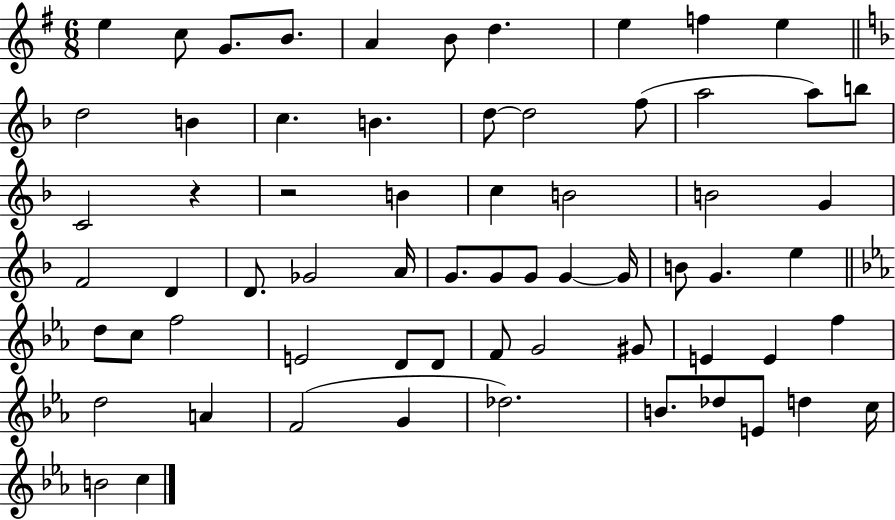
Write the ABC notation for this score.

X:1
T:
M:6/8
L:1/8
K:G
e2 c G3/2 B3/2 | A2 B d3 | e2 =f2 e2 ||
K:F
d4 =B2 | c3 =B3 | d- d4 (f | a4 a) =b |
C4 z2 | z4 =B2 | c2 =B4 | =B4 G2 |
F4 D2 | D3/2 _G4 A/2 | G3/2 G G G2- G/2 | =B G3 e2 ||
K:Cm
d c f4 | =E4 D D | F G4 ^G | =E2 =E2 f2 |
d4 =A2 | (F4 G2 | _d6) | =B3/2 _d =E =d2 c/2 |
=B4 c2 |]